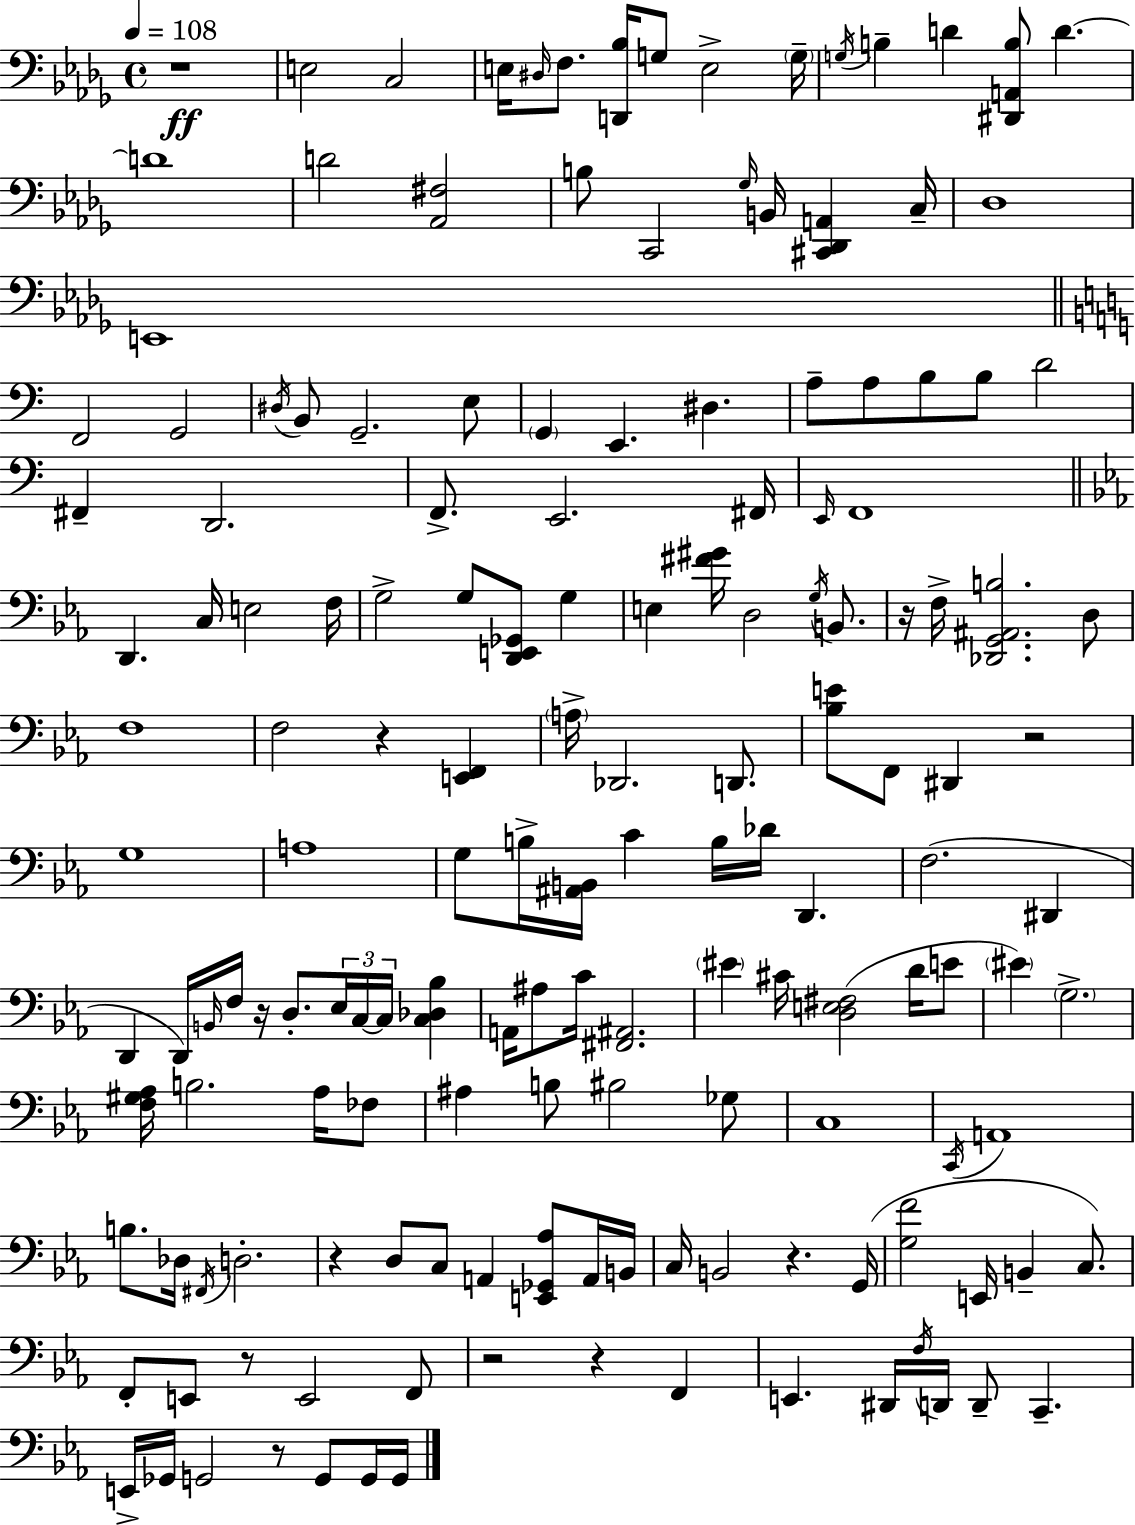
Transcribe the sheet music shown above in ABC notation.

X:1
T:
M:C
L:1/8
Q:1/4=108
K:Bbm clef=bass
!ff!z8 | =E,4 C,4 | =E,/2 {^D,/2} F,3/2 [=D,,B,]/2 =G, !accent!=E,4 !tenuto!=G,/2 | {/=G,/2} !tenuto!=B,2 =D2 [^D,,=A,,=B,] =D3- |
=D8 | =D4 [A,,^F,]4 | =B, C,,4 {G,/2} =B,,/2 [^C,,D,,=A,,]2 !tenuto!=C,/2 | D,8 |
=E,,8 ||
K:C clef=bass
F,,4 G,,4 | {/^D,/2} B,, !tenuto!G,,6 E, | G,,2 E,,3 ^D,3 | !tenuto!A, A, B, B, D4 |
!tenuto!^F,,2 D,,6 | !accent!F,,3/2 E,,6 ^F,,/2 | {E,,/2} F,,8 ||
K:Cm clef=bass
D,,3 C,/2 =E,4 F,/2 | !accent!G,4 G, [D,,=E,,_G,,] =G,2 | =E,2 [^F^G]/2 D,4 {/=G,/2} =B,,3/2 | z/2 !accent!F,/2 [_D,,G,,^A,,=B,]6 =D, |
F,8 | F,4 z2 [=E,,F,,]2 | !accent!=A,/2 _D,,6 =D,,3/2 | [B,=E] F,, ^D,,2 z4 |
G,8 | =A,8 | G, !accent!=B,/2 [^A,,=B,,]/2 C2 =B,/2 _D/2 =D,,3 | (F,6 ^D,,2 |
D,,2 D,,/2) {=B,,/2} F,/2 z/2 .D,3/2 (3E,/2 C,/2- C,/2 [C,_D,_B,]2 | =A,,/2 ^A, C/2 [^F,,^A,,]6 | ^E2 ^C/2 ([D,=E,^F,]4 D/2 =E | ^E2) !accent!G,6 |
[F,^G,A,]/2 =B,6 A,/2 _F, | ^A,2 =B, ^B,4 _G, | C,8 | {/C,,/2} =A,,8 |
=B,3/2 _D,/2 {/^F,,/2} .=D,6 | z2 D, C, =A,,2 [=E,,_G,,_A,] =A,,/2 =B,,/2 | C,/2 =B,,4 z3 (G,,/2 | [G,F]4 =E,,/2 !tenuto!=B,,2 C,3/2) |
.F,, =E,, z =E,,4 F,, | z4 z2 F,,2 | =E,,3 ^D,,/2 {/F,/2} =D,,/2 !tenuto!=D,, !tenuto!C,,3 | !accent!=E,,/2 _G,,/2 =G,,4 z =G,, =G,,/2 =G,,/2 |]